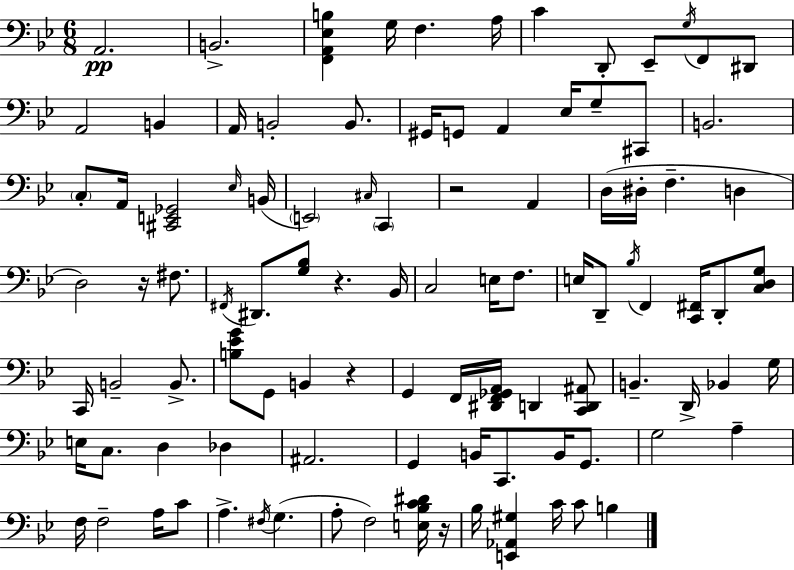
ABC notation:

X:1
T:
M:6/8
L:1/8
K:Gm clef=bass
!pp!A,,6 | !accent!=B,,6 | [F,,A,,E,=B,]2 G,/2 F,3 A,/2 | C2 .D,, !tenuto!E,, {/G,/2} F,, ^D,, |
A,,4 =B,,2 | A,,/2 .=B,,4 =B,,3/2 | ^G,,/2 =G,, A,,2 E,/2 !tenuto!=G, ^C,, | =B,,6 |
.C, A,,/2 [^C,,=E,,_G,,]4 {_E,/2} (=B,,/2 | =E,,4) {^C,/2} =C,,2 | z4 A,,2 | (D,/2 .^D,/2 !tenuto!F,3 =D,2 |
D,4) z/2 ^F,3/2 | {/^F,,/2} ^D,,3/2 [G,B,] z3 B,,/2 | C,4 =E,/2 F,3/2 | =E,/2 !tenuto!D,, {/B,/2} F,,2 [C,,^F,,]/2 .D,, [C,D,G,] |
C,,/2 !tenuto!=B,,4 !accent!=B,,3/2 | [=B,EG] G,, =B,,2 z2 | G,,2 F,,/2 [^D,,F,,_G,,A,,]/2 =D,,2 [C,,=D,,^A,,] | !tenuto!=B,,3 !accent!D,,/2 _B,,2 G,/2 |
=E,/2 C,3/2 D,2 _D,2 | ^A,,6 | G,,2 =B,,/2 C,,3/2 =B,,/2 G,,3/2 | G,4 !tenuto!A,2 |
F,/2 !tenuto!F,4 A,/2 C | !accent!A,3 {/^F,/2} (G,3 | .A, F,4) [=E,B,C^D]/2 z/2 | B,/2 [=E,,_A,,^G,]2 C/2 C =B,2 |]